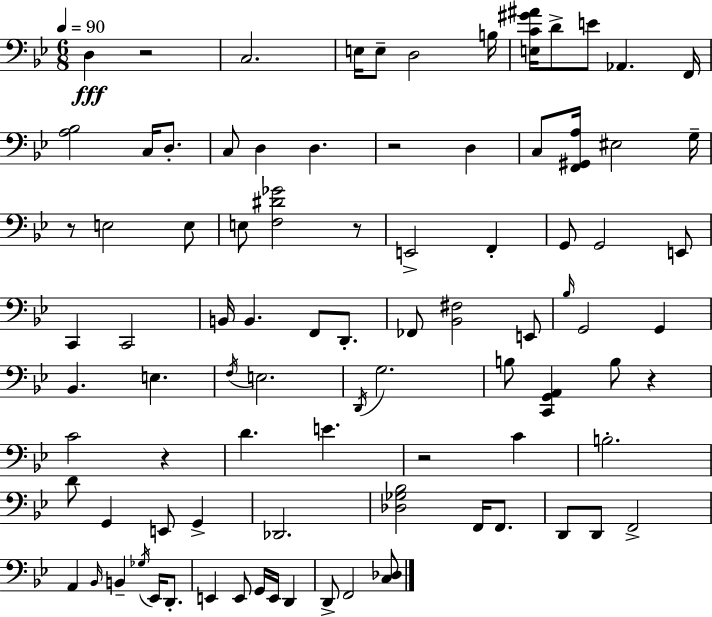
X:1
T:
M:6/8
L:1/8
Q:1/4=90
K:Bb clef=bass
!fff!D,2 z4 | C,6 | =E,/2 !tenuto!=E, D,4 =B,/2 | [=E,C^G^A]/2 !accent!D =E _A,,3 F,,/2 |
[A,B,]4 C,/2 .D,3/2 | C, D,2 D,3 | z4 D,2 | C, [F,,^G,,A,]/2 ^E,4 !tenuto!=G,/2 |
z =E,4 =E, | =E, [F,^D_G]4 z | !accent!=E,,4 .F,,2 | G,, G,,4 =E,, |
C,,2 C,,4 | =B,,/2 =B,,3 F,, .D,,3/2 | _F,, [B,,^F,]4 =E,, | {B,/2} G,,4 G,,2 |
B,,3 =E,3 | {/F,/2} =E,6 | {/D,,/2} G,6 | =B, [C,,G,,A,,]2 =B, z2 |
C4 z2 | D3 =E3 | z4 C2 | .=B,6 |
D G,,2 =E,, !accent!G,,2 | _D,,6 | [_D,_G,B,]4 F,,/2 F,,3/2 | D,, D,, !accent!F,,4 |
A,,2 {B,,/2} !tenuto!=B,,2 {/_G,/2} E,,/2 .D,,3/2 | =E,,2 =E,, G,,/2 =E,,/2 D,,2 | !accent!D,, F,,4 [C,_D,] |]